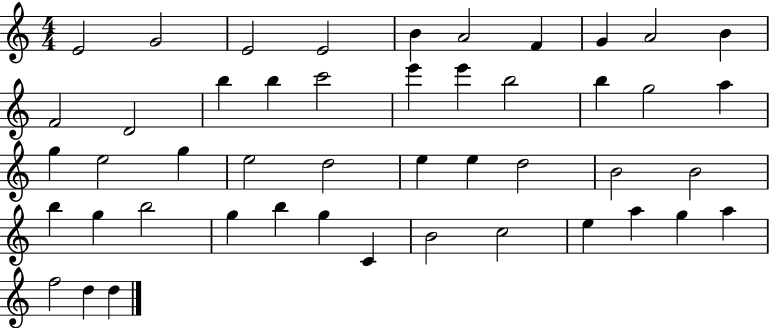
X:1
T:
M:4/4
L:1/8
K:C
E4 G4 | E4 E4 | B2 A4 F2 | G2 A4 B2 |
F4 D4 | b2 b2 c'4 | e'2 e'2 b4 | b2 g4 a2 |
g2 e4 g2 | e4 d4 | e2 e2 d4 | B4 B4 |
b2 g2 b4 | g2 b2 g2 C2 | B4 c4 | e2 a2 g2 a2 |
f4 d2 d2 |]